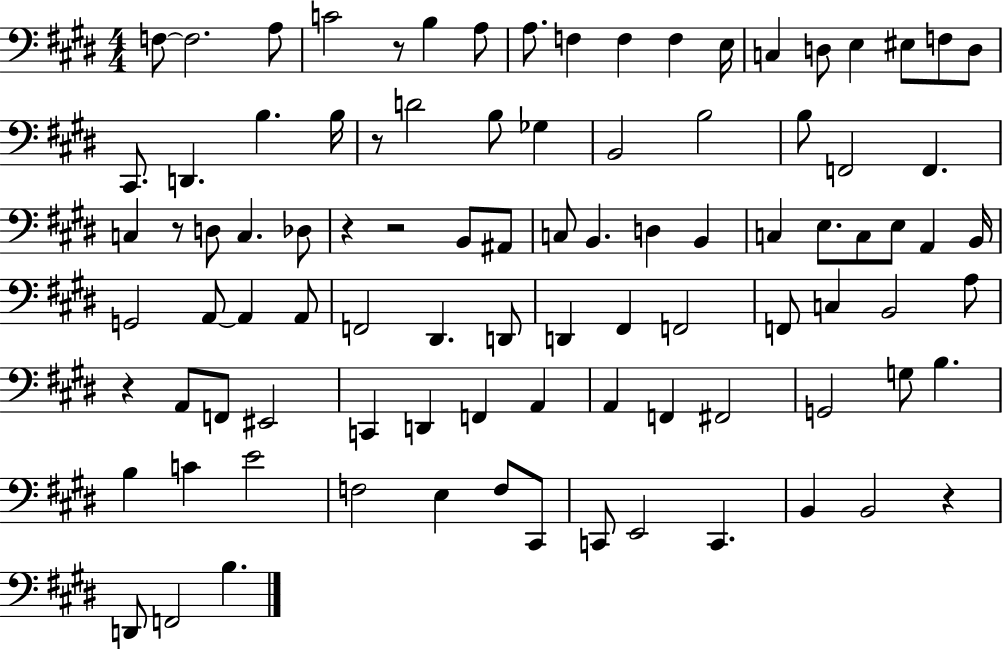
{
  \clef bass
  \numericTimeSignature
  \time 4/4
  \key e \major
  f8~ f2. a8 | c'2 r8 b4 a8 | a8. f4 f4 f4 e16 | c4 d8 e4 eis8 f8 d8 | \break cis,8. d,4. b4. b16 | r8 d'2 b8 ges4 | b,2 b2 | b8 f,2 f,4. | \break c4 r8 d8 c4. des8 | r4 r2 b,8 ais,8 | c8 b,4. d4 b,4 | c4 e8. c8 e8 a,4 b,16 | \break g,2 a,8~ a,4 a,8 | f,2 dis,4. d,8 | d,4 fis,4 f,2 | f,8 c4 b,2 a8 | \break r4 a,8 f,8 eis,2 | c,4 d,4 f,4 a,4 | a,4 f,4 fis,2 | g,2 g8 b4. | \break b4 c'4 e'2 | f2 e4 f8 cis,8 | c,8 e,2 c,4. | b,4 b,2 r4 | \break d,8 f,2 b4. | \bar "|."
}